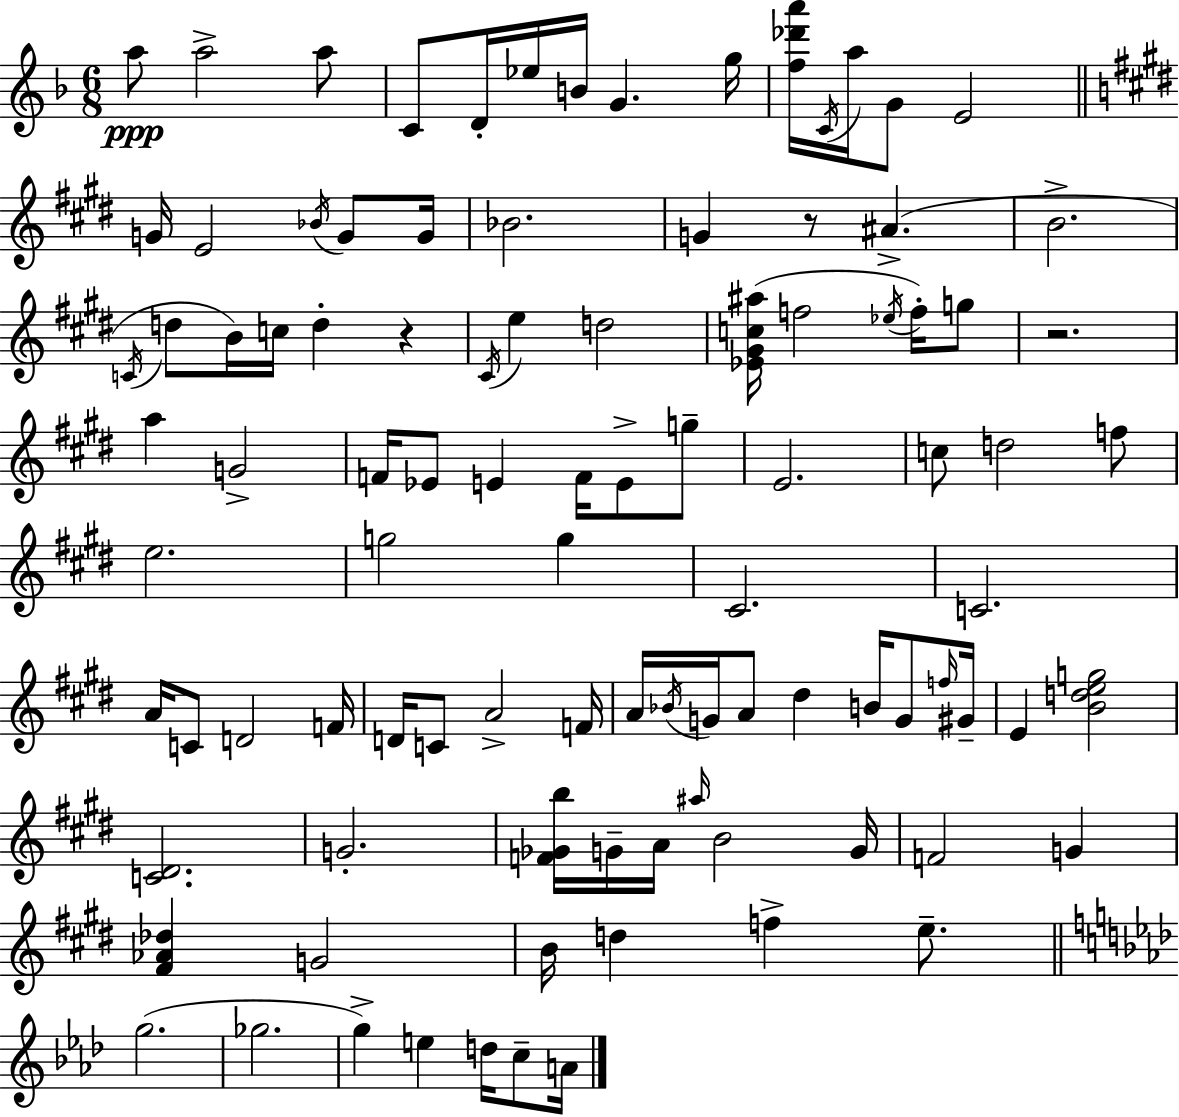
A5/e A5/h A5/e C4/e D4/s Eb5/s B4/s G4/q. G5/s [F5,Db6,A6]/s {C4/s} A5/s G4/e E4/h G4/s E4/h {Bb4/s} G4/e G4/s Bb4/h. G4/q R/e A#4/q. B4/h. {C4/s} D5/e B4/s C5/s D5/q R/q {C#4/s} E5/q D5/h [Eb4,G#4,C5,A#5]/s F5/h {Eb5/s} F5/s G5/e R/h. A5/q G4/h F4/s Eb4/e E4/q F4/s E4/e G5/e E4/h. C5/e D5/h F5/e E5/h. G5/h G5/q C#4/h. C4/h. A4/s C4/e D4/h F4/s D4/s C4/e A4/h F4/s A4/s {Bb4/s} G4/s A4/e D#5/q B4/s G4/e {F5/s} G#4/s E4/q [B4,D5,E5,G5]/h [C4,D#4]/h. G4/h. [F4,Gb4,B5]/s G4/s A4/s {A#5/s} B4/h G4/s F4/h G4/q [F#4,Ab4,Db5]/q G4/h B4/s D5/q F5/q E5/e. G5/h. Gb5/h. G5/q E5/q D5/s C5/e A4/s